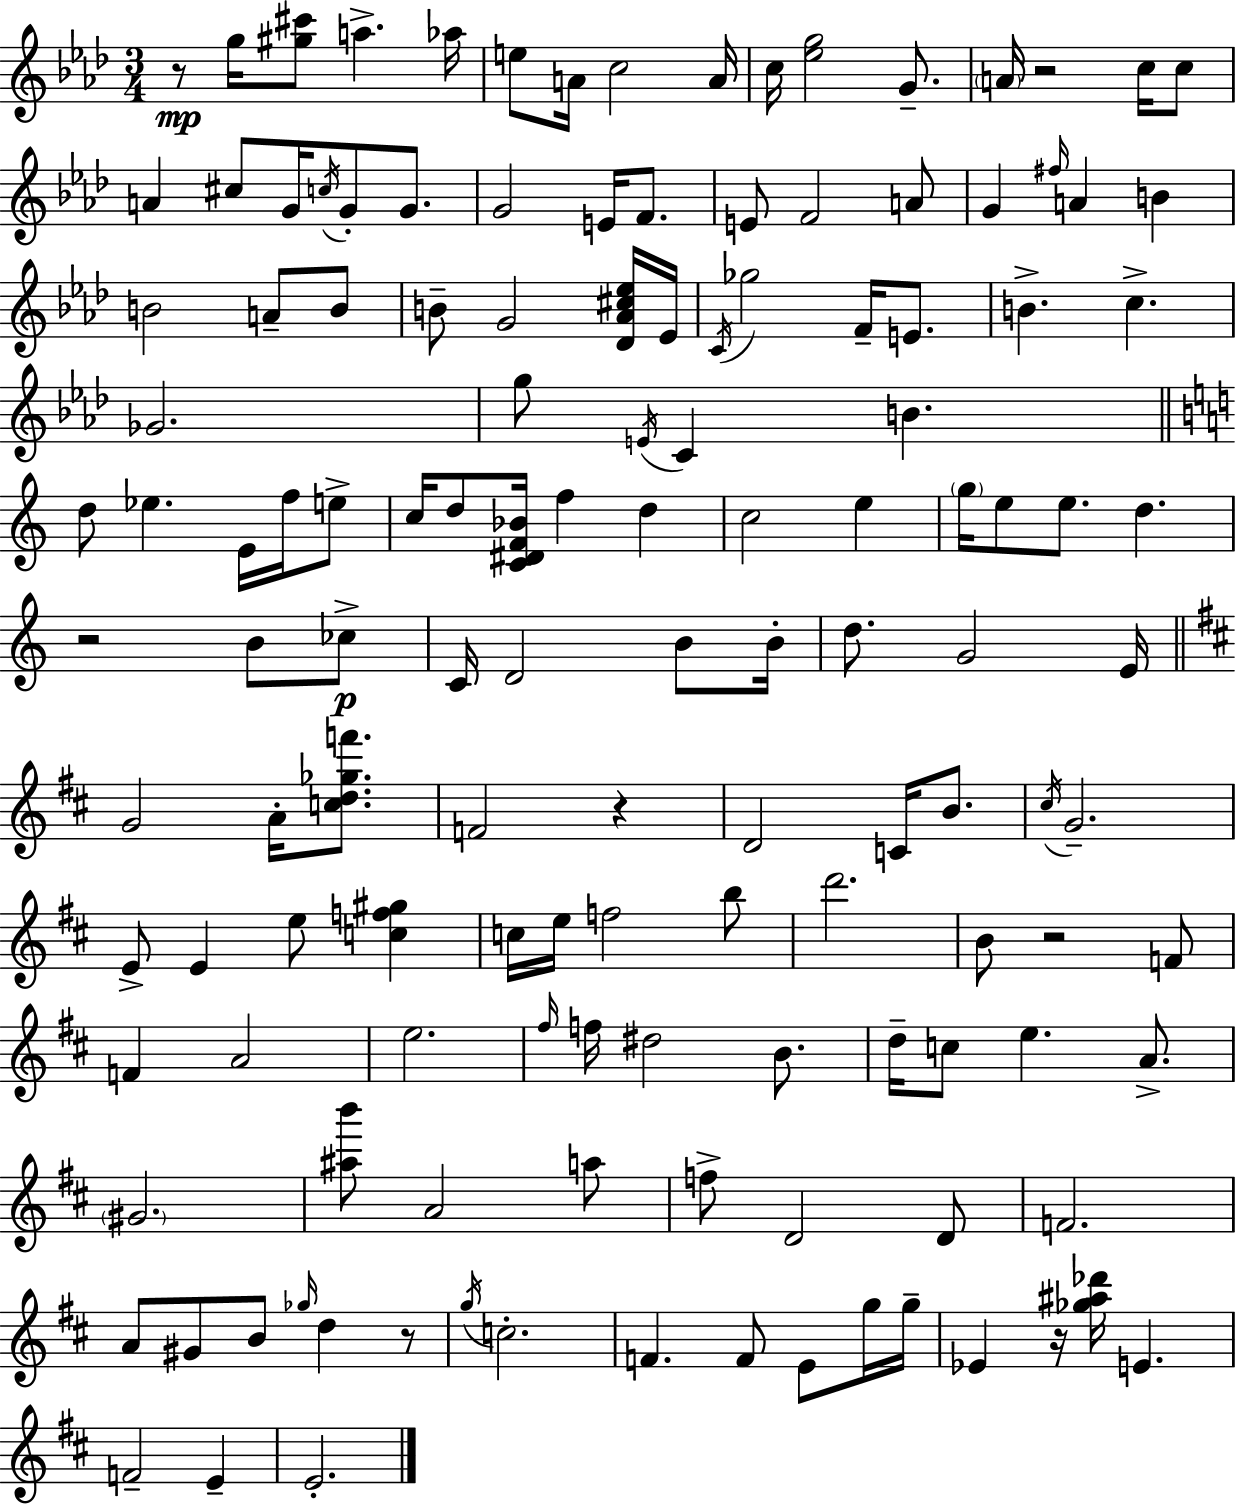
R/e G5/s [G#5,C#6]/e A5/q. Ab5/s E5/e A4/s C5/h A4/s C5/s [Eb5,G5]/h G4/e. A4/s R/h C5/s C5/e A4/q C#5/e G4/s {C5/s} G4/e G4/e. G4/h E4/s F4/e. E4/e F4/h A4/e G4/q {F#5/s} A4/q B4/q B4/h A4/e B4/e B4/e G4/h [Db4,Ab4,C#5,Eb5]/s Eb4/s {C4/s} Gb5/h F4/s E4/e. B4/q. C5/q. Gb4/h. G5/e {E4/s} C4/q B4/q. D5/e Eb5/q. E4/s F5/s E5/e C5/s D5/e [C4,D#4,F4,Bb4]/s F5/q D5/q C5/h E5/q G5/s E5/e E5/e. D5/q. R/h B4/e Cb5/e C4/s D4/h B4/e B4/s D5/e. G4/h E4/s G4/h A4/s [C5,D5,Gb5,F6]/e. F4/h R/q D4/h C4/s B4/e. {C#5/s} G4/h. E4/e E4/q E5/e [C5,F5,G#5]/q C5/s E5/s F5/h B5/e D6/h. B4/e R/h F4/e F4/q A4/h E5/h. {F#5/s} F5/s D#5/h B4/e. D5/s C5/e E5/q. A4/e. G#4/h. [A#5,B6]/e A4/h A5/e F5/e D4/h D4/e F4/h. A4/e G#4/e B4/e {Gb5/s} D5/q R/e {G5/s} C5/h. F4/q. F4/e E4/e G5/s G5/s Eb4/q R/s [Gb5,A#5,Db6]/s E4/q. F4/h E4/q E4/h.